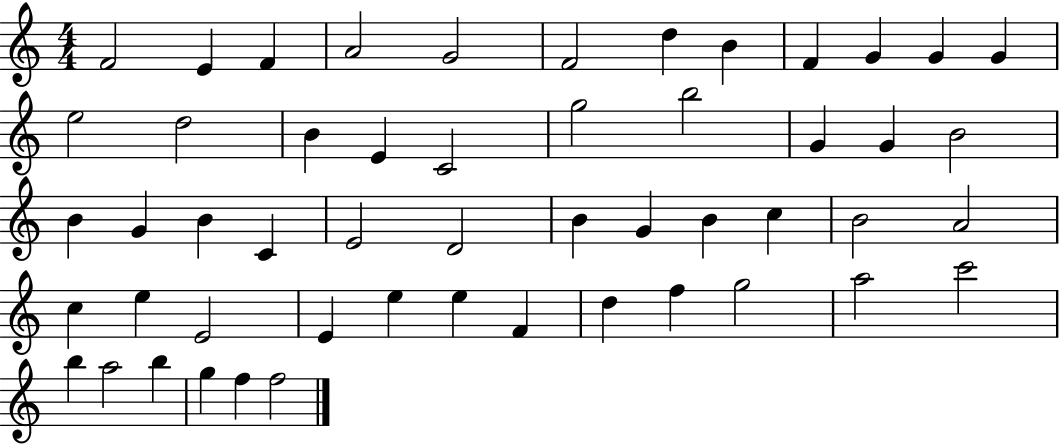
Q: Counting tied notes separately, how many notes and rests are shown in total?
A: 52